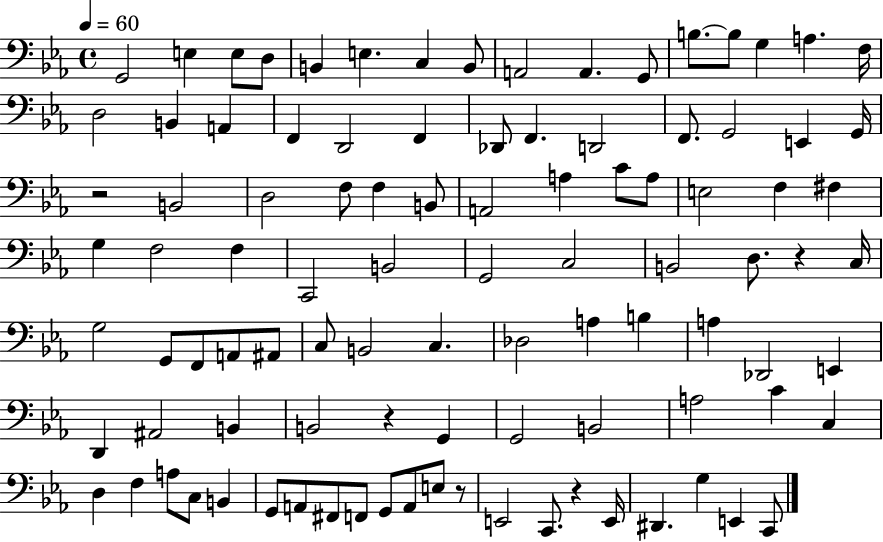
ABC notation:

X:1
T:
M:C
L:1/8
Q:1/4=60
K:Eb clef=bass
G,,4 =E,2 =E, D, | =B,,2 =E,3 C,2 =B,, | =A,,4 =A,,3 G,, | =B,3/2- =B, G,2 =A,3 F,/2 |
D,4 =B,,2 =A,,2 | F,,2 D,,4 F,,2 | _D,, F,,3 =D,,4 | F,,3/2 G,,4 =E,,2 G,,/2 |
z4 =B,,4 | D,4 F, F,2 =B,, | =A,,4 =A,2 C =A, | =E,4 F,2 ^F,2 |
G,2 F,4 F,2 | C,,4 =B,,4 | G,,4 C,4 | =B,,4 D,3/2 z2 C,/2 |
G,4 G,, F,, =A,, ^A,, | C, =B,,4 C,3 | _D,4 =A,2 =B,2 | =A,2 _D,,4 =E,,2 |
D,,2 ^A,,4 =B,,2 | =B,,4 z2 G,,2 | G,,4 =B,,4 | =A,4 C2 C,2 |
D,2 F,2 =A, C, =B,,2 | G,, =A,, ^F,, =F,, G,, =A,, =E, z | =E,,4 C,,3/2 z2 =E,,/2 | ^D,,3 G,2 =E,,2 C,, |]